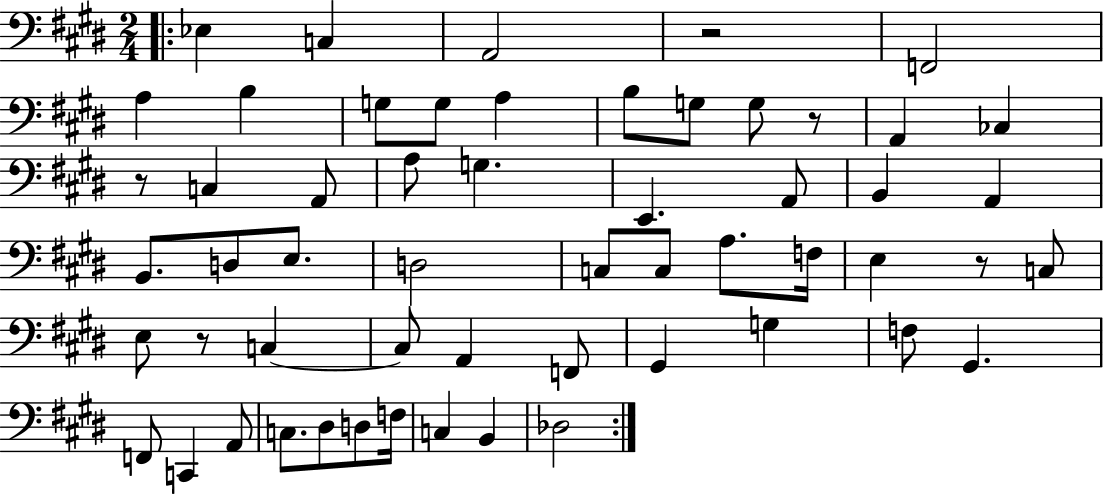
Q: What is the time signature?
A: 2/4